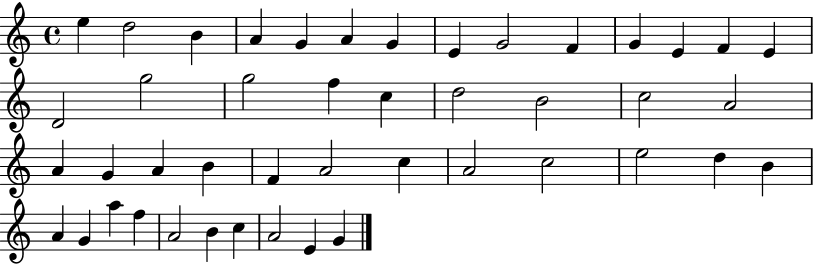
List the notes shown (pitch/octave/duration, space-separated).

E5/q D5/h B4/q A4/q G4/q A4/q G4/q E4/q G4/h F4/q G4/q E4/q F4/q E4/q D4/h G5/h G5/h F5/q C5/q D5/h B4/h C5/h A4/h A4/q G4/q A4/q B4/q F4/q A4/h C5/q A4/h C5/h E5/h D5/q B4/q A4/q G4/q A5/q F5/q A4/h B4/q C5/q A4/h E4/q G4/q